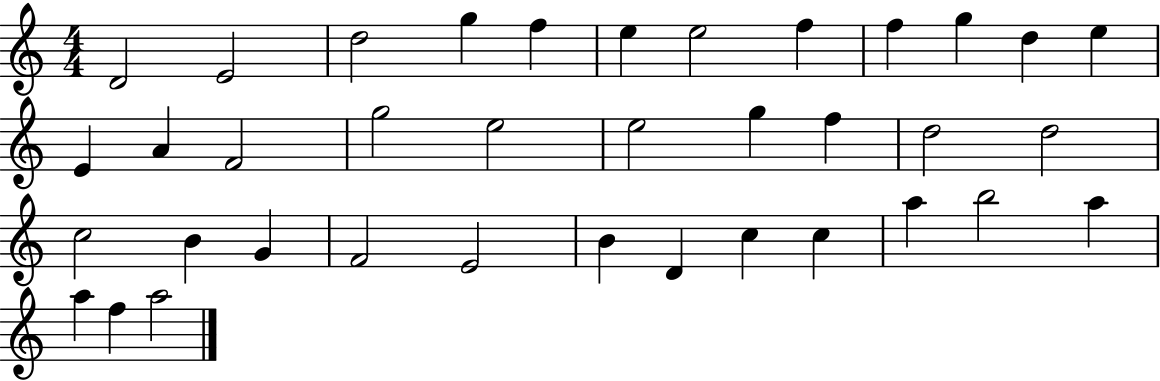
{
  \clef treble
  \numericTimeSignature
  \time 4/4
  \key c \major
  d'2 e'2 | d''2 g''4 f''4 | e''4 e''2 f''4 | f''4 g''4 d''4 e''4 | \break e'4 a'4 f'2 | g''2 e''2 | e''2 g''4 f''4 | d''2 d''2 | \break c''2 b'4 g'4 | f'2 e'2 | b'4 d'4 c''4 c''4 | a''4 b''2 a''4 | \break a''4 f''4 a''2 | \bar "|."
}